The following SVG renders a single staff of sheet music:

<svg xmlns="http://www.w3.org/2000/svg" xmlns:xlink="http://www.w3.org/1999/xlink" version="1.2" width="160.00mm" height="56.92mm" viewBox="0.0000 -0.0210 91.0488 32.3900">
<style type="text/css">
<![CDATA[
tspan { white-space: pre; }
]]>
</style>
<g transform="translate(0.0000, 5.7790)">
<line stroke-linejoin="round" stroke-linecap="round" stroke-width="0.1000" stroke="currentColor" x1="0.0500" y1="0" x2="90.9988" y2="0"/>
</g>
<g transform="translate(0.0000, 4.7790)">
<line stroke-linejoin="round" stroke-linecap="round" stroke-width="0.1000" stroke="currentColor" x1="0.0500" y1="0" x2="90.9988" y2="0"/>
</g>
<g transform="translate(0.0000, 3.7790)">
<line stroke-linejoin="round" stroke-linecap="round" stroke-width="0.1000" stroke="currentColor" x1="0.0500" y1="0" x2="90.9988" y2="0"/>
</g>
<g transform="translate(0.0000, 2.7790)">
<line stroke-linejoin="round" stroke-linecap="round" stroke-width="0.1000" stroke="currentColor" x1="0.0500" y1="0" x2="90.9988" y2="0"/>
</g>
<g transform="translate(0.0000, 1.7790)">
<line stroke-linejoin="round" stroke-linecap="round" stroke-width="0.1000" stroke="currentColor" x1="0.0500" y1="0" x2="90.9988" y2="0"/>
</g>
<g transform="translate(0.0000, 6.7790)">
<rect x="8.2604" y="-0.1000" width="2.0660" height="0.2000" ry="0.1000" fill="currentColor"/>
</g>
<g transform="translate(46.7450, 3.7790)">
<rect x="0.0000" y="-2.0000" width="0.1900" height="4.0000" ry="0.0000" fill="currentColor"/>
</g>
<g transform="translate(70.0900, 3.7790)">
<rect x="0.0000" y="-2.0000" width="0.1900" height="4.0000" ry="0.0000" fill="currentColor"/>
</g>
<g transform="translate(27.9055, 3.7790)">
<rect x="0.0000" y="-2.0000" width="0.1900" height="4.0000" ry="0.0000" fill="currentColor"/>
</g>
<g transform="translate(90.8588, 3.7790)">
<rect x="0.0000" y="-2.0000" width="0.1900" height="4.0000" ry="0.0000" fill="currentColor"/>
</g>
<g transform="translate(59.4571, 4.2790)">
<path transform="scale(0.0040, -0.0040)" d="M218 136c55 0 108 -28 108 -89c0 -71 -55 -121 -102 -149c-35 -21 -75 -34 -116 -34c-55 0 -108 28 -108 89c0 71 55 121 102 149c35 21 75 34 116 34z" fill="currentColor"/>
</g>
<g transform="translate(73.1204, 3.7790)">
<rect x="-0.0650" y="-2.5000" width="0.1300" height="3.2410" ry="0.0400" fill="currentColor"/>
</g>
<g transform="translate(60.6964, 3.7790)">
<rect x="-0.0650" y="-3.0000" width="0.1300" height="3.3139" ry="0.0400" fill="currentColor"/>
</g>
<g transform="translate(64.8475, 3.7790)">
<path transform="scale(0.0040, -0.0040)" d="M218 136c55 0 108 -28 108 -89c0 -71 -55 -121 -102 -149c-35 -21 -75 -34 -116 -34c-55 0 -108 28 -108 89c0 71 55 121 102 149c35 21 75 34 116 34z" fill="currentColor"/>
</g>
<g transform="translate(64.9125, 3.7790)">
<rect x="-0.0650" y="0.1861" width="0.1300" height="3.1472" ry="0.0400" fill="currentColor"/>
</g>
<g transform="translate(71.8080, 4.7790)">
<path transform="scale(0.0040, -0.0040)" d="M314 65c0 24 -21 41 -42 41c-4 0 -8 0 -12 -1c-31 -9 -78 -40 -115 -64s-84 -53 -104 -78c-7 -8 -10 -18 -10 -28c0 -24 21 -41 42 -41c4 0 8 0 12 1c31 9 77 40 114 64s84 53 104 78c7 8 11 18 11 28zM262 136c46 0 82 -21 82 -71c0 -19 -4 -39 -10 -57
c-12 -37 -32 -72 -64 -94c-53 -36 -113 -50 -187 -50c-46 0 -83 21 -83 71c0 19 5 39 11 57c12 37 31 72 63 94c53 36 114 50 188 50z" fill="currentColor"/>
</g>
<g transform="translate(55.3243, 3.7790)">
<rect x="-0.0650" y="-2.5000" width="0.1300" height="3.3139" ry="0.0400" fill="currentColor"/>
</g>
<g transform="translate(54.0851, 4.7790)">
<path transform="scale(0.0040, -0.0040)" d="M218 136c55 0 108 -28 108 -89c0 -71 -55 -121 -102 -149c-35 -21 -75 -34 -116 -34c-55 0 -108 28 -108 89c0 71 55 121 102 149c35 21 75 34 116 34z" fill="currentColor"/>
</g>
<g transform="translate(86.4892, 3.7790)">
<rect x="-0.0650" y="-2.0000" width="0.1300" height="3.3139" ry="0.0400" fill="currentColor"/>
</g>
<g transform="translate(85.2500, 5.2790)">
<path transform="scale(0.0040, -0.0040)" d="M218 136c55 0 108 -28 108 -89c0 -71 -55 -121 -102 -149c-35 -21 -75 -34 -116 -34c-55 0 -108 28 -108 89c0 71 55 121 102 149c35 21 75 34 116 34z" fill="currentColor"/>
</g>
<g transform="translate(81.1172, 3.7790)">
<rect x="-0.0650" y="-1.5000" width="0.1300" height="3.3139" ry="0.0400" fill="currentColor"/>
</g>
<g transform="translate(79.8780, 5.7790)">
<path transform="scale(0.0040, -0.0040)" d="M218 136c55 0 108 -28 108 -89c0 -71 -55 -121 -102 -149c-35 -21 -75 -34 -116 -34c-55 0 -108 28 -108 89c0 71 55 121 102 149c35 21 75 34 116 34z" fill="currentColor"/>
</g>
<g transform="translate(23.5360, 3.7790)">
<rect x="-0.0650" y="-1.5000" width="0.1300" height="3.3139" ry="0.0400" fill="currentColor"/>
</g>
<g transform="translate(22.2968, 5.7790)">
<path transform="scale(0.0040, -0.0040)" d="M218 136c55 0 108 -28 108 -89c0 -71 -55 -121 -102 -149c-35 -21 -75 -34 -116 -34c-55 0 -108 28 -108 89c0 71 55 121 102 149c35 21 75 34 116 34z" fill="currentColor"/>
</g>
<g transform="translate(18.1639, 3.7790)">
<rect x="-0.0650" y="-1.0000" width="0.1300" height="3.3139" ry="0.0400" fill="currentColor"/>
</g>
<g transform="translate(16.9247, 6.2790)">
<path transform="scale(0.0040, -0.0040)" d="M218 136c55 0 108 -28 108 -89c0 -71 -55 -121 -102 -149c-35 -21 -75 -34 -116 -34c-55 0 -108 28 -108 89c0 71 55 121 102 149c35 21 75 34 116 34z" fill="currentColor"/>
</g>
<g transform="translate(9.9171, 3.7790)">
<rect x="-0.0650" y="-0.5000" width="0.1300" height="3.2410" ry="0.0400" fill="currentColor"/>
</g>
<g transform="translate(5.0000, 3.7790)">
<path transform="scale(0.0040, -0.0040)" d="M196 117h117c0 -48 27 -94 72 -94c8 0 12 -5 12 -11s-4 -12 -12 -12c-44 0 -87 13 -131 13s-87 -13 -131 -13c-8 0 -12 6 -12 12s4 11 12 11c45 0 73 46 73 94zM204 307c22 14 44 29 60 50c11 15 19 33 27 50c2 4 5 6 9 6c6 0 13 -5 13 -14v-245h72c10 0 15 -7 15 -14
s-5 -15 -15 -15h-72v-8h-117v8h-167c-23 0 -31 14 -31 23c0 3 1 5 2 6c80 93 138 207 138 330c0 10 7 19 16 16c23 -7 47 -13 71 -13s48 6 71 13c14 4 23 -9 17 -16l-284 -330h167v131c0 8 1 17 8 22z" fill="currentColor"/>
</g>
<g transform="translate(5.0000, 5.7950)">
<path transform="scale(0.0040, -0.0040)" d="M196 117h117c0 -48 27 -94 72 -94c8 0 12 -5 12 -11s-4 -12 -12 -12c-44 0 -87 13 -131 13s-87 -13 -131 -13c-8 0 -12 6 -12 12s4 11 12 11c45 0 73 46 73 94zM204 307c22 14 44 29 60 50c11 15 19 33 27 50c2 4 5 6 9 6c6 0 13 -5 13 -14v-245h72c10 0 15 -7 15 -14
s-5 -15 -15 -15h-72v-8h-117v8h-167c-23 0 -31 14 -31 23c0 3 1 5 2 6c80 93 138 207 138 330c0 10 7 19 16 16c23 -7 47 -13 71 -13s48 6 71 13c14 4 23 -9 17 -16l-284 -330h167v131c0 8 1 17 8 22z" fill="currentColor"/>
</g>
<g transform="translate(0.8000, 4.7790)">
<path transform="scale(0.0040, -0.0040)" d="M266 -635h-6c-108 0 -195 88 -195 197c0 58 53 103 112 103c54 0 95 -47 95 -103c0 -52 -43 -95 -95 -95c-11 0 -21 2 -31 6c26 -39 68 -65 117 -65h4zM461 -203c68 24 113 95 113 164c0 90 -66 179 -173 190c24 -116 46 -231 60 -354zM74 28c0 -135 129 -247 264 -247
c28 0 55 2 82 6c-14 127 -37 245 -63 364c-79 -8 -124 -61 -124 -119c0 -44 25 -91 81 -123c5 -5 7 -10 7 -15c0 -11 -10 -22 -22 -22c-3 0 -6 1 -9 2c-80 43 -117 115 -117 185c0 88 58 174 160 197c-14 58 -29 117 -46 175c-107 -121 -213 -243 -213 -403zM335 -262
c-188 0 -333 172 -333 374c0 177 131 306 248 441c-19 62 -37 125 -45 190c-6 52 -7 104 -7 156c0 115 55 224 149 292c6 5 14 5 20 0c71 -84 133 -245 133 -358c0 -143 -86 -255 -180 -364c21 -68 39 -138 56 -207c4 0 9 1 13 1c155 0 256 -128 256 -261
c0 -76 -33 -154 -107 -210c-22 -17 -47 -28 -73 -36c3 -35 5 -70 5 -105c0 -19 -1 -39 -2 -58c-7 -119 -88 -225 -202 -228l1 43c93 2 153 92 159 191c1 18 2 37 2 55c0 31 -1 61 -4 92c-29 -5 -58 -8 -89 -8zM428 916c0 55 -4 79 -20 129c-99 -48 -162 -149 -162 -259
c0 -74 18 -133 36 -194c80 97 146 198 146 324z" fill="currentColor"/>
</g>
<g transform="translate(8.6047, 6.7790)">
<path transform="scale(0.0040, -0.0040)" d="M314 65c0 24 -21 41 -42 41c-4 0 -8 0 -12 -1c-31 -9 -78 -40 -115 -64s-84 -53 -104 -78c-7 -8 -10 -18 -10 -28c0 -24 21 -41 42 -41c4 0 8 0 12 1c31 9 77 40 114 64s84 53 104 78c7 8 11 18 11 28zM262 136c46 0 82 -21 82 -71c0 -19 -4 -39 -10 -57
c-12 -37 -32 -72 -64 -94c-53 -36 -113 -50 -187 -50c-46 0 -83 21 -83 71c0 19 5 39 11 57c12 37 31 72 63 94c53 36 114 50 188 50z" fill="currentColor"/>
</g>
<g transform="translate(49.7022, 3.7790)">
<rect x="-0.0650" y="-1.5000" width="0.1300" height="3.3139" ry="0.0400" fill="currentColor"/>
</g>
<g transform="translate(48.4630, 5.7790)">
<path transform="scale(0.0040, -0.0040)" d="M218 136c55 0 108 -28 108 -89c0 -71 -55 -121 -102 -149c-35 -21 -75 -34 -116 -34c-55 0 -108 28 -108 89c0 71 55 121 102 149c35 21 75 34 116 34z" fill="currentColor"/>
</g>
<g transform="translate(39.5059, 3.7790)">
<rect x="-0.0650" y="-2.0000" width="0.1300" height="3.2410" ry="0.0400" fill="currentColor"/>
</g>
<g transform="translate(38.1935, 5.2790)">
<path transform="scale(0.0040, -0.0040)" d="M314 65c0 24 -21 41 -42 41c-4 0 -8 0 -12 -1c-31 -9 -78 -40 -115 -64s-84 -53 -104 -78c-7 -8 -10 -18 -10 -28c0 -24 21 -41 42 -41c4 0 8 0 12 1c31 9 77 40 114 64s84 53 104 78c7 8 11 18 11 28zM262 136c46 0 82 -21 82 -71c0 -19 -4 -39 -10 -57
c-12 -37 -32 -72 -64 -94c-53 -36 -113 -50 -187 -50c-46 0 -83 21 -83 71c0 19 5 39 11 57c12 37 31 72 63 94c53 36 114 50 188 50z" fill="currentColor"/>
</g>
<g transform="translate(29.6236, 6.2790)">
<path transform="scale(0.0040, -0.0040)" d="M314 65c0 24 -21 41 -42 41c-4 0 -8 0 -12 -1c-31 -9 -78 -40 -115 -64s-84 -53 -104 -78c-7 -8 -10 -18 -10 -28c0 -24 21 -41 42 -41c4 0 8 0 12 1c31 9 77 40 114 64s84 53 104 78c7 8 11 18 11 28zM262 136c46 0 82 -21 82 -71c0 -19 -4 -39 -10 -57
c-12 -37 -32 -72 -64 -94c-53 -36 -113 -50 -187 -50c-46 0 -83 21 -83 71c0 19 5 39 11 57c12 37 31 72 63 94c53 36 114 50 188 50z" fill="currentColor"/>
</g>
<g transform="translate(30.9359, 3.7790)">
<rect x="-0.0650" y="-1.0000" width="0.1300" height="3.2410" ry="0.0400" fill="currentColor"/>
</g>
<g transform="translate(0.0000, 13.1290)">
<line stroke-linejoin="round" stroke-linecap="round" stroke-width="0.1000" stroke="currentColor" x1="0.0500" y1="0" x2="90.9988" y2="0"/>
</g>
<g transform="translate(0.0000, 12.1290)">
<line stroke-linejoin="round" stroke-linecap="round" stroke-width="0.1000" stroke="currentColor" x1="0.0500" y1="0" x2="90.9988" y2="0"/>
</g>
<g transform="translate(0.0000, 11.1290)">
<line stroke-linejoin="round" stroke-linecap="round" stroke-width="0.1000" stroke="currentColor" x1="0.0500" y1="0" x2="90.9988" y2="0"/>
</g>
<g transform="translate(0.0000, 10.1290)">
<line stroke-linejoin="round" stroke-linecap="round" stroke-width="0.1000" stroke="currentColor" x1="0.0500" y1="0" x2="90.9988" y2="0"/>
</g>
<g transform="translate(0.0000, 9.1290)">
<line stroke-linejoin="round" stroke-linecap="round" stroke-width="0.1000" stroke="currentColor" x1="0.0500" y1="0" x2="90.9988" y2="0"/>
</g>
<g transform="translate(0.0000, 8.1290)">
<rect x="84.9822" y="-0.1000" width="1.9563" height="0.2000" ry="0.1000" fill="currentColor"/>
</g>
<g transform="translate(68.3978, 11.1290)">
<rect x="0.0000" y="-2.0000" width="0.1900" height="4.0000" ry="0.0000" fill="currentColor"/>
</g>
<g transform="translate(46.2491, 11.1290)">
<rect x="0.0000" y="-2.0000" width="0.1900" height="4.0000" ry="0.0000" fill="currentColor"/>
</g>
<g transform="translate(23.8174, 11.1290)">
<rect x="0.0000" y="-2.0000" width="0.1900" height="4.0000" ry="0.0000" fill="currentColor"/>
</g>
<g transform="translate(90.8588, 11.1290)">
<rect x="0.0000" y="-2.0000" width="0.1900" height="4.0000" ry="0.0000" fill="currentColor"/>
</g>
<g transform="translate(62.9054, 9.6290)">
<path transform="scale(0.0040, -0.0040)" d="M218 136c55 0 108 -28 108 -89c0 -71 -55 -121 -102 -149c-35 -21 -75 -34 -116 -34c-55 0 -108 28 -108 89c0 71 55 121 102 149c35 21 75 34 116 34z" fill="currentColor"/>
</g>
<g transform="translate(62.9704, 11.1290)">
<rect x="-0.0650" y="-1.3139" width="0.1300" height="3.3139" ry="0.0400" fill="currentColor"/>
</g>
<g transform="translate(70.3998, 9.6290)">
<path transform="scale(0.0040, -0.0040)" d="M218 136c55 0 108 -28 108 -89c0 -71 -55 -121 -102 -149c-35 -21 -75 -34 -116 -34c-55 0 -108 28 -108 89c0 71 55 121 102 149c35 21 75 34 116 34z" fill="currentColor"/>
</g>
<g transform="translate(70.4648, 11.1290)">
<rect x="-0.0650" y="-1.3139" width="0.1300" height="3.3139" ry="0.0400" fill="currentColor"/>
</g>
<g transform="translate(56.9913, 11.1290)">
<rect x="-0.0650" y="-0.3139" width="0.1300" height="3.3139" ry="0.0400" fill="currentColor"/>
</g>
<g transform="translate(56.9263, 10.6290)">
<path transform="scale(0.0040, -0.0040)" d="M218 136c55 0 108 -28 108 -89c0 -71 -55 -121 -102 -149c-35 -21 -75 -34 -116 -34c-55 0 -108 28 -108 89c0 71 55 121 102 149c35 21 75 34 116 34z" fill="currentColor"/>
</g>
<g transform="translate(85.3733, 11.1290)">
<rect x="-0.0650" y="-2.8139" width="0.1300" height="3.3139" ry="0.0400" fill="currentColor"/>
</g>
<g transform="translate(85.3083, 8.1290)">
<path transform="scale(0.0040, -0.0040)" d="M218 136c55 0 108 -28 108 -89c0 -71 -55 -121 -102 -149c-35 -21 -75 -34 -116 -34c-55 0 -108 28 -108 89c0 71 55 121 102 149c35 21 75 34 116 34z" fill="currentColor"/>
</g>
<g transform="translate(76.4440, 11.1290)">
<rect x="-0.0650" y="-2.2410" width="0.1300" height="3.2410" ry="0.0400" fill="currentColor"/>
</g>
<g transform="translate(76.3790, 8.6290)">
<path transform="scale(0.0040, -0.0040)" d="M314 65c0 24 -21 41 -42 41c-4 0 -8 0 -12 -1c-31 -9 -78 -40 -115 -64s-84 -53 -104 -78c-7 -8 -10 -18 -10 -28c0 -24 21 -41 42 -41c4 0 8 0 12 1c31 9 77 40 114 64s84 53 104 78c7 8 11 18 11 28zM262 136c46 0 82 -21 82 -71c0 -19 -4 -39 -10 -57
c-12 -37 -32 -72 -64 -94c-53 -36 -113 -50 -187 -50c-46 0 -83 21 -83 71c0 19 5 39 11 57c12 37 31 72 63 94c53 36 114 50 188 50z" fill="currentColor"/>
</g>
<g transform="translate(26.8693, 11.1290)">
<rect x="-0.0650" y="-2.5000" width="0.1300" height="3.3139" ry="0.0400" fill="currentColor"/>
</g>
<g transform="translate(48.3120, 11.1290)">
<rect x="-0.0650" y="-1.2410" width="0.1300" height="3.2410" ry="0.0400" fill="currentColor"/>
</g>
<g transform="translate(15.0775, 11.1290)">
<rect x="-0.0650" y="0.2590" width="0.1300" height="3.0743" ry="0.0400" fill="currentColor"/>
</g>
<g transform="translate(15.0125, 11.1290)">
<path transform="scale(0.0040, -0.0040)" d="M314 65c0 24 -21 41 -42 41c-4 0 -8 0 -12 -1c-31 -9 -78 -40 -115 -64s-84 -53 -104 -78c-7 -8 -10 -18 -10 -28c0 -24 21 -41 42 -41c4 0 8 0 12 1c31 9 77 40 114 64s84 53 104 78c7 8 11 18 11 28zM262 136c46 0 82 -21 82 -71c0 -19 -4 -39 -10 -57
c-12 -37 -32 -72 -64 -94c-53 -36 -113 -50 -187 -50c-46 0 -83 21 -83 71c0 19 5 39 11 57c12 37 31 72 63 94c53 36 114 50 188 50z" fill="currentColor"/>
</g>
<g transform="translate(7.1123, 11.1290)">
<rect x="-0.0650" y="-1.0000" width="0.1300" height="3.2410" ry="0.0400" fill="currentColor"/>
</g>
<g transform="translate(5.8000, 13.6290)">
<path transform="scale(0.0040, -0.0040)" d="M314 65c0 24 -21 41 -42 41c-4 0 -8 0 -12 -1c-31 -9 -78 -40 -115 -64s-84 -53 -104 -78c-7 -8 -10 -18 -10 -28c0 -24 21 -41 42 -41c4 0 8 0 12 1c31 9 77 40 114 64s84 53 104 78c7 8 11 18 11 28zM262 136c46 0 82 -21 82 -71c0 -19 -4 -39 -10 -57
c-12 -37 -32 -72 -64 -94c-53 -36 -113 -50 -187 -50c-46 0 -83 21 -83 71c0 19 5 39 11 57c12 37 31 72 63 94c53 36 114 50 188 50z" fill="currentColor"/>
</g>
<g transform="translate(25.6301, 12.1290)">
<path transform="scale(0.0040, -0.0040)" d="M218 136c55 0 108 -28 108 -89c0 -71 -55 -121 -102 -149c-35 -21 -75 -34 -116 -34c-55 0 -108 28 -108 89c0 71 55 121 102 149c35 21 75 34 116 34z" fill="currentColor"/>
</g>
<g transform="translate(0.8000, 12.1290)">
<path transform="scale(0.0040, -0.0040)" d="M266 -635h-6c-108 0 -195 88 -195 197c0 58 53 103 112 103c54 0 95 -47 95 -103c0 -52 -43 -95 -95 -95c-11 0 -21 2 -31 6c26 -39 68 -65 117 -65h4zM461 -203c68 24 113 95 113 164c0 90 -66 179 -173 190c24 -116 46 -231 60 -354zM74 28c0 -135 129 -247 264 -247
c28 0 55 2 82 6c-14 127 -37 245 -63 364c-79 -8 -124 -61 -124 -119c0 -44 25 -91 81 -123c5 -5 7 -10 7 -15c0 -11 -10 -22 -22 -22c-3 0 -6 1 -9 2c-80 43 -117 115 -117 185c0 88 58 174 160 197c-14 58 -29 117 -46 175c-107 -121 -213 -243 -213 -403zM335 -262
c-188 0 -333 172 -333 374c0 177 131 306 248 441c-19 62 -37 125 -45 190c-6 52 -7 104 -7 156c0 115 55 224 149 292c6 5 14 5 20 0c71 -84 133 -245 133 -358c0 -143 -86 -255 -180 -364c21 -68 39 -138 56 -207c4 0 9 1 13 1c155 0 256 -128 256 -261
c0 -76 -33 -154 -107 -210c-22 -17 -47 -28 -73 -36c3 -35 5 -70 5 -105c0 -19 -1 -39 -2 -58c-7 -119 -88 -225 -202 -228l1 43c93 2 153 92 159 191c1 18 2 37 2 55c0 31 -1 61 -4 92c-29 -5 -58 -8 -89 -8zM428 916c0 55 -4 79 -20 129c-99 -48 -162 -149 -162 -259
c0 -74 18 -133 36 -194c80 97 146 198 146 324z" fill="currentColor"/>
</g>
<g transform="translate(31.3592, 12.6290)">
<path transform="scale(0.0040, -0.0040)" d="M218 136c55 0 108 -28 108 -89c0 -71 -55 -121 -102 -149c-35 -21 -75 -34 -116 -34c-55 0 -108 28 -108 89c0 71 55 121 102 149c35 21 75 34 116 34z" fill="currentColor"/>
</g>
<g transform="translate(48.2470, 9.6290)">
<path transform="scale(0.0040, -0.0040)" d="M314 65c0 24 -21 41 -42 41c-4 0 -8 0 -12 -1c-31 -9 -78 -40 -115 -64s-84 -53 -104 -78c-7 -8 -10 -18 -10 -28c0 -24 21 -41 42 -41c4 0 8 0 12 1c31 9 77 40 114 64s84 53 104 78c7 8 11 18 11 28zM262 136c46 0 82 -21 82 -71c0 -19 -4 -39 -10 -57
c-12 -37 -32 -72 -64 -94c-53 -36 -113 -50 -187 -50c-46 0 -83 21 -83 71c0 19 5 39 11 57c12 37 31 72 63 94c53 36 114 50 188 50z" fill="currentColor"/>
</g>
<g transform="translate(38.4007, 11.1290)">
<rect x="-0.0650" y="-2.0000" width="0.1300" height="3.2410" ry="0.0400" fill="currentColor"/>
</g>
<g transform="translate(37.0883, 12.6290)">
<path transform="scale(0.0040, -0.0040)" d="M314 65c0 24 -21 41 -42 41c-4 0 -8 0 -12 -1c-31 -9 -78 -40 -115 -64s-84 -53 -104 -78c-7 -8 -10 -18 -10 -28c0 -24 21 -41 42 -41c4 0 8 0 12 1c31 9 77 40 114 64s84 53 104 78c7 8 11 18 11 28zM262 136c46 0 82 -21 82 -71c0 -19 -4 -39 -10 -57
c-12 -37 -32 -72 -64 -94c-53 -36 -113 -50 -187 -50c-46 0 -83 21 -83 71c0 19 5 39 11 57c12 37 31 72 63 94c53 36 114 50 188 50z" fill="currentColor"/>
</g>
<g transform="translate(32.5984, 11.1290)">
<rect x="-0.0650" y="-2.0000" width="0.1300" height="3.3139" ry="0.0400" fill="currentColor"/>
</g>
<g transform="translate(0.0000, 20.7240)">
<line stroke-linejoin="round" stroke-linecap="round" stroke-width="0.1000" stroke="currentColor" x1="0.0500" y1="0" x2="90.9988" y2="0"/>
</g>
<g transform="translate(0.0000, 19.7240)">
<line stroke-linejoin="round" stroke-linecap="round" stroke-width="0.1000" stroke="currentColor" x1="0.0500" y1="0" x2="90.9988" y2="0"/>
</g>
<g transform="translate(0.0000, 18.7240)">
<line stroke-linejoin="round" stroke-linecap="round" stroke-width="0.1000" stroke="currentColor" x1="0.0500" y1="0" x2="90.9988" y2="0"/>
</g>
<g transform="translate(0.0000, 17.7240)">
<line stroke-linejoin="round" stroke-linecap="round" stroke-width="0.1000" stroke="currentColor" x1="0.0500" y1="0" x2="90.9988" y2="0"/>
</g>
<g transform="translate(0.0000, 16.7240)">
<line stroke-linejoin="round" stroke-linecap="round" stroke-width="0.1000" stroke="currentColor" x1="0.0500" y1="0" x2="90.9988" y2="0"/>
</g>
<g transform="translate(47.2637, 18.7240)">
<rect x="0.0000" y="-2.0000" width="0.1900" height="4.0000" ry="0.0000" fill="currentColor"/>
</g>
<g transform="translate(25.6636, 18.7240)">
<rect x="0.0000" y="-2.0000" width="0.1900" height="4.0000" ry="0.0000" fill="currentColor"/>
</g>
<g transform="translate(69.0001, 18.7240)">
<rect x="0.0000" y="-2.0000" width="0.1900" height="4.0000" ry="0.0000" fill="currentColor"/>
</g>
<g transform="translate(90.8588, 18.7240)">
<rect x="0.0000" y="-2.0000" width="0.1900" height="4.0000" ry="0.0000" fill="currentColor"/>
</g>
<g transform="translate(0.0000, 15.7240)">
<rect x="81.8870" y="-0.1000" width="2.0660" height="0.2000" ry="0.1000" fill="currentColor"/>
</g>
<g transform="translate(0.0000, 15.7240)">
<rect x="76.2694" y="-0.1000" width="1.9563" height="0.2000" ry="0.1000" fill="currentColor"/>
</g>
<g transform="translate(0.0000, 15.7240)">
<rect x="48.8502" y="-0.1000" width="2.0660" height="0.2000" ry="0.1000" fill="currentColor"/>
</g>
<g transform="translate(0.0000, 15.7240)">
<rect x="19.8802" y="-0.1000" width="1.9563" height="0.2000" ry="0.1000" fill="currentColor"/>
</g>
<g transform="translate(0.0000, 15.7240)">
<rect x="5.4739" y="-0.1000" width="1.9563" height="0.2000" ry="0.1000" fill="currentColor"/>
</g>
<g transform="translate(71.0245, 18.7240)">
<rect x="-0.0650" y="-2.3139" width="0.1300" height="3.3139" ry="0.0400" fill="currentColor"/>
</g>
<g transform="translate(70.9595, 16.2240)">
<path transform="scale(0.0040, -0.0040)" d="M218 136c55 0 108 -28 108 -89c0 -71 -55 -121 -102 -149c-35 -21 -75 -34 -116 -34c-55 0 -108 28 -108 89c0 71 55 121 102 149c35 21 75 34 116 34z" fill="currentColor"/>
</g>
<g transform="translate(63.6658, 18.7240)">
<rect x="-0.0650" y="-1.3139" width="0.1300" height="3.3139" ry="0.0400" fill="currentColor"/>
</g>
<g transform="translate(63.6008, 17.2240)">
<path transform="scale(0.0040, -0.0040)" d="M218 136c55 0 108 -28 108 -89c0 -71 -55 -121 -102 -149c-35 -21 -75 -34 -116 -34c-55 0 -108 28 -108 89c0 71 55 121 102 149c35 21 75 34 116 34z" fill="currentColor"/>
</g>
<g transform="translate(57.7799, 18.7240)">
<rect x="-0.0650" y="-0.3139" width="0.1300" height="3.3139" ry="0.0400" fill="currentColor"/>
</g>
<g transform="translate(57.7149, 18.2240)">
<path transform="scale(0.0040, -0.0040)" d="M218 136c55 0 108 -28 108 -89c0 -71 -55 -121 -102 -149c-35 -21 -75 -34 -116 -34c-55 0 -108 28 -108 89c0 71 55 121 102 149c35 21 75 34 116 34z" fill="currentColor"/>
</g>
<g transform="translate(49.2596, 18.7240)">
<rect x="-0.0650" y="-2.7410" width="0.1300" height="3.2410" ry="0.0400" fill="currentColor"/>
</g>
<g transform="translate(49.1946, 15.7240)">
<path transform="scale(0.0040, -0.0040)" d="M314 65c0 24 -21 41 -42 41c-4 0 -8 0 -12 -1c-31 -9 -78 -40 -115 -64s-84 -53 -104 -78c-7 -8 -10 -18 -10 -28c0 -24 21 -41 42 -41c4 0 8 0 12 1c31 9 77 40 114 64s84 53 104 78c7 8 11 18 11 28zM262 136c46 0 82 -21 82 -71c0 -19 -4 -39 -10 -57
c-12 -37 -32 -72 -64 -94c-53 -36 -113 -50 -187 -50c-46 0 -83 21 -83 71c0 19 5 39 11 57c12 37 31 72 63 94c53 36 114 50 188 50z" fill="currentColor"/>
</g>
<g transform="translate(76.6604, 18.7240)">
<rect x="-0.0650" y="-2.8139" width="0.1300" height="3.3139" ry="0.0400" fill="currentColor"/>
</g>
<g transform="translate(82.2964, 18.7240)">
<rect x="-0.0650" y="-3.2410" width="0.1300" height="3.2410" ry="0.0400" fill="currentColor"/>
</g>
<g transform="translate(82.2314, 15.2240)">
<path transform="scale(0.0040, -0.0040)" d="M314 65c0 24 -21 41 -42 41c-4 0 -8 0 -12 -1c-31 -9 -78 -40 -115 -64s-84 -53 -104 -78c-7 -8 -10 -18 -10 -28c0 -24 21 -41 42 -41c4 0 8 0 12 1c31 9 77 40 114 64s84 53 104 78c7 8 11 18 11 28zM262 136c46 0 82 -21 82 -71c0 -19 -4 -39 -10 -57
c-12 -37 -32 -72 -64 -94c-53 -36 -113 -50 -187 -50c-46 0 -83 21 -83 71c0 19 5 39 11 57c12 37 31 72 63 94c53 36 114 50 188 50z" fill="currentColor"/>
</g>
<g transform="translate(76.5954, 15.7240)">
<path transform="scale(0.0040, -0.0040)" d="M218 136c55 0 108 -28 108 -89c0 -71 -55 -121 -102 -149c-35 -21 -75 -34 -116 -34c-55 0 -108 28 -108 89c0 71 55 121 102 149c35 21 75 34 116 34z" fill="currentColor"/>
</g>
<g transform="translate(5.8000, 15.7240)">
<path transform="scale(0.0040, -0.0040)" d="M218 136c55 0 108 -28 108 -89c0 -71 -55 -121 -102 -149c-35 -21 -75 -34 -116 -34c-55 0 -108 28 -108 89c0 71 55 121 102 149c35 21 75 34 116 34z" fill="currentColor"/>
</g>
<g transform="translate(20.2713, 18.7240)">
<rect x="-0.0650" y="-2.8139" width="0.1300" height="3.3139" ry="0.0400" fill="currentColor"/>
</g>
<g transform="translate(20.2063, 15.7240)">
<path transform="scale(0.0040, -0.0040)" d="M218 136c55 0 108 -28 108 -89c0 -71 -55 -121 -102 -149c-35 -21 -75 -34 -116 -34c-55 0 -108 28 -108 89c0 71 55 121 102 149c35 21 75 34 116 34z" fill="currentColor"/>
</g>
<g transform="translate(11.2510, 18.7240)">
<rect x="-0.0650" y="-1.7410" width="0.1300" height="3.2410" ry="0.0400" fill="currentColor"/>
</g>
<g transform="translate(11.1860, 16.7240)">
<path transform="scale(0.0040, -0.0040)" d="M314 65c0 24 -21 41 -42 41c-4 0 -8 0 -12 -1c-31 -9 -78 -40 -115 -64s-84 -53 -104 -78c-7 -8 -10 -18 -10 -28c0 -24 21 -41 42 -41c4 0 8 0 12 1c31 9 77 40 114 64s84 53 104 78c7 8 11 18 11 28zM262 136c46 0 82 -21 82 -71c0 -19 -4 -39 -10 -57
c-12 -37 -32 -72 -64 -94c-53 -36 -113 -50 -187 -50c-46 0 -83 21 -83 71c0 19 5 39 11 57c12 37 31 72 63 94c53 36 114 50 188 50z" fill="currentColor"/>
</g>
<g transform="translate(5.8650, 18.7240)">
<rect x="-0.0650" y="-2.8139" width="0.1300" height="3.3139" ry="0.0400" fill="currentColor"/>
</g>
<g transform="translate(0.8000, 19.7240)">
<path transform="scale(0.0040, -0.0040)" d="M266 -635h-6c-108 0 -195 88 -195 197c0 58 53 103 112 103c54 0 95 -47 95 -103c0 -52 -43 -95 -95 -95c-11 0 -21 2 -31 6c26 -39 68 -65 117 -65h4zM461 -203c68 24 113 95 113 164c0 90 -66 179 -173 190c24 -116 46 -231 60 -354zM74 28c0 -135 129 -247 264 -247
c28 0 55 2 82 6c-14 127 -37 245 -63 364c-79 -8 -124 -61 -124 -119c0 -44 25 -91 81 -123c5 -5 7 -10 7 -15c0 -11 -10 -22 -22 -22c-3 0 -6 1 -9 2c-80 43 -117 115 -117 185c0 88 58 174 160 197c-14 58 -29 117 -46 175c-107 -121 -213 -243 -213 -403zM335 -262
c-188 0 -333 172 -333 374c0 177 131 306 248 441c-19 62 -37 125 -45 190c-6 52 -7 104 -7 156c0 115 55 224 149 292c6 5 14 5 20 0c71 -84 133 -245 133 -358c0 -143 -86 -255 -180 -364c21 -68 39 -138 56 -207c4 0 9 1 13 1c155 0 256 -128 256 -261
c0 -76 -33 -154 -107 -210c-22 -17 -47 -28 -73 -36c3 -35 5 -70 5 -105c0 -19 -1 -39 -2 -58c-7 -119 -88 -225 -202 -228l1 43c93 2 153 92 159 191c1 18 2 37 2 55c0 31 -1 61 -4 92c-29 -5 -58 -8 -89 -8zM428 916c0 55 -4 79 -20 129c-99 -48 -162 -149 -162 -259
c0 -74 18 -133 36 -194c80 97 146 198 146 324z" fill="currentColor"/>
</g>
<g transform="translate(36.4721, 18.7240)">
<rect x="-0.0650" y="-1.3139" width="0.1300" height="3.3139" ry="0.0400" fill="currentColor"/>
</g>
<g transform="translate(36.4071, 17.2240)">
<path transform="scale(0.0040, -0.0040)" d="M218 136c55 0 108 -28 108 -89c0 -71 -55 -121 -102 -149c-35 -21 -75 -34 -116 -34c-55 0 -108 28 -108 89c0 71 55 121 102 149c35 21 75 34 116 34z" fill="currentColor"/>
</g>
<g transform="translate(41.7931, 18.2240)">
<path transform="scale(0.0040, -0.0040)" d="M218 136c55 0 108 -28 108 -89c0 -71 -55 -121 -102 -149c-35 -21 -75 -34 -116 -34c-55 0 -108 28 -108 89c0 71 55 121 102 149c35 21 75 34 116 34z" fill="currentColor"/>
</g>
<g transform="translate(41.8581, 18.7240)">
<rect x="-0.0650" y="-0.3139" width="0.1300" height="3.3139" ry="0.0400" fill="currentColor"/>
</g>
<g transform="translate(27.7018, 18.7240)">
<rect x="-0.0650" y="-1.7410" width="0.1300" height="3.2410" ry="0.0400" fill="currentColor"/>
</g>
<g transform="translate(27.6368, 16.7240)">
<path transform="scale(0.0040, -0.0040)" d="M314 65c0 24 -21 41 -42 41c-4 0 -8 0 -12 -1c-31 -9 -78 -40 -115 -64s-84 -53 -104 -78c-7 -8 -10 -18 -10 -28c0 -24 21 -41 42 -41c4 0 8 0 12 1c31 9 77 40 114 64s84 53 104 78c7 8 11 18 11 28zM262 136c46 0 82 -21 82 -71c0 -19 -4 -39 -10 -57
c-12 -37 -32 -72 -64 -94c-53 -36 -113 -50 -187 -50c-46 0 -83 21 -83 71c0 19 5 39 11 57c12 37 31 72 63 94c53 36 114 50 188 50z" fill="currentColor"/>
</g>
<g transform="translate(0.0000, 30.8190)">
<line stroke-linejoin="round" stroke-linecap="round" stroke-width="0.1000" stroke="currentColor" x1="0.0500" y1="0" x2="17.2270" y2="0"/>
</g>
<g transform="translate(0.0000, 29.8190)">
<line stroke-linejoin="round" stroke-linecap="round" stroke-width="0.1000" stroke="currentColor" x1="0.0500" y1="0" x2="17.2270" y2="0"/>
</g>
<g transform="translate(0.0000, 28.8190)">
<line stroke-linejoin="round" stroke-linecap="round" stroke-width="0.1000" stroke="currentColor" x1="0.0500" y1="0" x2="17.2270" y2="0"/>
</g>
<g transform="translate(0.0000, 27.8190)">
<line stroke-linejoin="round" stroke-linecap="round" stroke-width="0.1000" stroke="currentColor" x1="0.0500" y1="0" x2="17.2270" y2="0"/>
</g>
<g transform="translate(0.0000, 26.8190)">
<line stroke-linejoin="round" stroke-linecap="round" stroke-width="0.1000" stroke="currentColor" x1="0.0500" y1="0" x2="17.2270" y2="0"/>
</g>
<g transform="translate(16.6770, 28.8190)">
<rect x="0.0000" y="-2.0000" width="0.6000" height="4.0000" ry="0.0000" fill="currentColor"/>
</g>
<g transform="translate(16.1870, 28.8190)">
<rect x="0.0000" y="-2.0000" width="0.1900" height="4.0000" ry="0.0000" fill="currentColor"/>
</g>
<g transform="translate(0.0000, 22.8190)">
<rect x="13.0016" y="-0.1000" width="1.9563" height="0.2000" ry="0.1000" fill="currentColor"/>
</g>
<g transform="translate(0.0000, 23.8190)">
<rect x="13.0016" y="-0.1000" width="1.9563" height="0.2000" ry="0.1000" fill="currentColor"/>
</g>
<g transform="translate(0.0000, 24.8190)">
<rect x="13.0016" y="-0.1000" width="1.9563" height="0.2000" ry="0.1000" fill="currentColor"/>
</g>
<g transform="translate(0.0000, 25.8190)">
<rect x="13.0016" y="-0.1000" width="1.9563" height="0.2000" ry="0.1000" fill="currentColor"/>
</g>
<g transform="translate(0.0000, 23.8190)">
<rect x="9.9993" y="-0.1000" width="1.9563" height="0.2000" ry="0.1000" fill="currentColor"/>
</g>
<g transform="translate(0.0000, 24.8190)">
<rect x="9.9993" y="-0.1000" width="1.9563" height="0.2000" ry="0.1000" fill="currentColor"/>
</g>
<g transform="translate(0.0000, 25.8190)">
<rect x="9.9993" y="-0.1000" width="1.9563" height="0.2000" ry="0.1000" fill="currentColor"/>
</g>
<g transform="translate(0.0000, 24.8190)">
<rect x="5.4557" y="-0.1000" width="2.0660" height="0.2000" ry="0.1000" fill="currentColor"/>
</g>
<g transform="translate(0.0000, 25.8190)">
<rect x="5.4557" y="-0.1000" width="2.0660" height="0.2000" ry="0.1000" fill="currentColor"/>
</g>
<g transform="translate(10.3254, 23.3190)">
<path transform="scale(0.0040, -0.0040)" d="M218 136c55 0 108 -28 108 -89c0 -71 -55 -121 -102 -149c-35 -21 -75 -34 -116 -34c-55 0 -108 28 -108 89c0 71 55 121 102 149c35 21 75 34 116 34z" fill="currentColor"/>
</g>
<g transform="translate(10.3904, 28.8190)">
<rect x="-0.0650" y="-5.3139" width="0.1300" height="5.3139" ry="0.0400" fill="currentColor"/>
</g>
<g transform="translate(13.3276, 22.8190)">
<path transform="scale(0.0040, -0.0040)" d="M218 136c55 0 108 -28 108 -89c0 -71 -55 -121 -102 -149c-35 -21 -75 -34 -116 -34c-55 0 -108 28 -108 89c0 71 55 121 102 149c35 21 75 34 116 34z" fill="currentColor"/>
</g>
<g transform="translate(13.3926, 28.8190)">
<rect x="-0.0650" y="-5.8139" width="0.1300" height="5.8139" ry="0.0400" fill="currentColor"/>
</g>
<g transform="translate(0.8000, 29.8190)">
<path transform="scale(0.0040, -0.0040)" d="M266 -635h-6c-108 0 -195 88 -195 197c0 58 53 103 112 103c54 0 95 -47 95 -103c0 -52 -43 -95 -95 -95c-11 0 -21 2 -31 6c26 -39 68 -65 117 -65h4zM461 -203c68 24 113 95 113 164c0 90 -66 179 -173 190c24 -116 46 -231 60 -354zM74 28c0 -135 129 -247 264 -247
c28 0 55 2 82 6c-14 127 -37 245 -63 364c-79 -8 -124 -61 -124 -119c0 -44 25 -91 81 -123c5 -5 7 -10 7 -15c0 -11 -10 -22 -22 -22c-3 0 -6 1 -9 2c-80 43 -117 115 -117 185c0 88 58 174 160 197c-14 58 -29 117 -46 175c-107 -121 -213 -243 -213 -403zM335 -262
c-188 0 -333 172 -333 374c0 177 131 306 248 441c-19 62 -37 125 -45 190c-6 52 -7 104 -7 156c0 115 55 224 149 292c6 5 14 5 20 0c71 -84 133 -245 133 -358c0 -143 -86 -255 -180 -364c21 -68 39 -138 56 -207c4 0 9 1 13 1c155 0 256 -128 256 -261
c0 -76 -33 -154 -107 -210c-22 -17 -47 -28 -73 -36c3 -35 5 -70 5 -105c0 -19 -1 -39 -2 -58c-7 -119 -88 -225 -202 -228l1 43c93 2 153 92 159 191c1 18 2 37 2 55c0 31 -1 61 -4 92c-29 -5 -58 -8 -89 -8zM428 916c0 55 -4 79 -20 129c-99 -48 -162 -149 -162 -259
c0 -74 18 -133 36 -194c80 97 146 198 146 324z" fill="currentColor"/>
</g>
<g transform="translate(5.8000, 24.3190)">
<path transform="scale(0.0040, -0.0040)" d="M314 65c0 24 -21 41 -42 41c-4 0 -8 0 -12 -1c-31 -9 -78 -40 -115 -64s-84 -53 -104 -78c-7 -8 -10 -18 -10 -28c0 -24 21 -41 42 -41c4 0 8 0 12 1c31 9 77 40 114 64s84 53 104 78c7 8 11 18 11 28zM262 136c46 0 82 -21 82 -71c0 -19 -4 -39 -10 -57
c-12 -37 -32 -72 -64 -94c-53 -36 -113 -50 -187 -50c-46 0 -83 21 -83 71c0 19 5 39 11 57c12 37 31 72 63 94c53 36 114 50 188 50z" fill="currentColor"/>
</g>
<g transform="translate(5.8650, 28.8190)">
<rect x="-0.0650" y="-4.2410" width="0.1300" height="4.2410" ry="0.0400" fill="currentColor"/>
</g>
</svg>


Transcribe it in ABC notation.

X:1
T:
M:4/4
L:1/8
K:C
C4 D2 E2 | D4 F4 | E2 G2 A2 B2 | G4 E2 F2 |
D4 B4 | G2 F2 F4 | e4 c2 e2 | e2 g4 a2 |
a2 f4 a2 | f4 e2 c2 | a4 c2 e2 | g2 a2 b4 |
d'4 f'2 g'2 |]